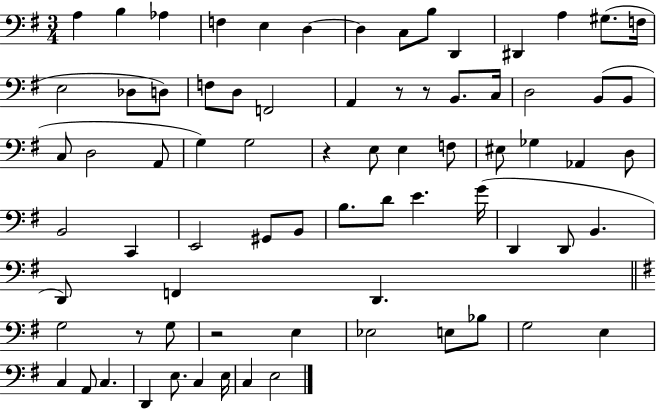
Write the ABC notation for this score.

X:1
T:
M:3/4
L:1/8
K:G clef=bass
A,2 B,2 _A,2 | =F,2 E,2 D,2- | D,2 C, B, D,,2 | ^D,,2 A,2 (^G,3/2 =F,/2 |
E,4 _D, =D,) | =F, D, =F,,4 | A,,2 z z B,,3/2 C,/2 | D,4 (B,, B,, |
C, D,4 A,, | G,2) G,4 | z2 E, E,2 =F, | ^E, _G,2 _A,,2 D, |
B,,4 C,,2 | E,,4 ^G,, B,, | B,3/2 D E3 (G/2 | D,,2 D,, B,,3 |
D,,) =F,,2 D,,3 ||
K:Em clef=bass
G,4 z G, | z4 E,2 | _E,4 =E, _B, | G,4 E,2 |
C,2 A,, C,3 | D,,2 E,3/2 C,2 E,/2 | C,2 E,4 |]